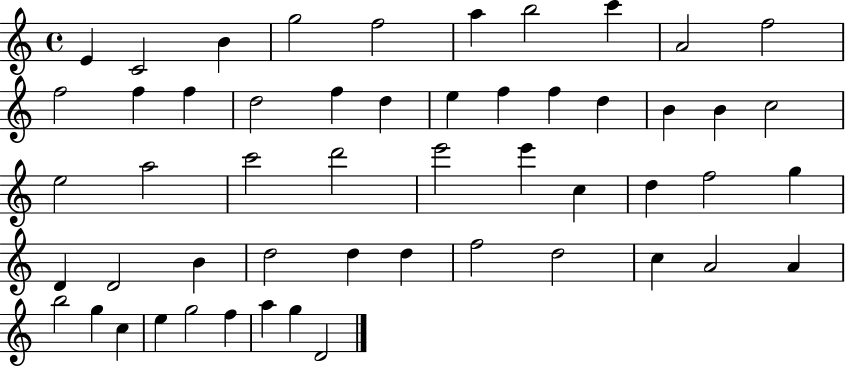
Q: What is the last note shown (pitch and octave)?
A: D4